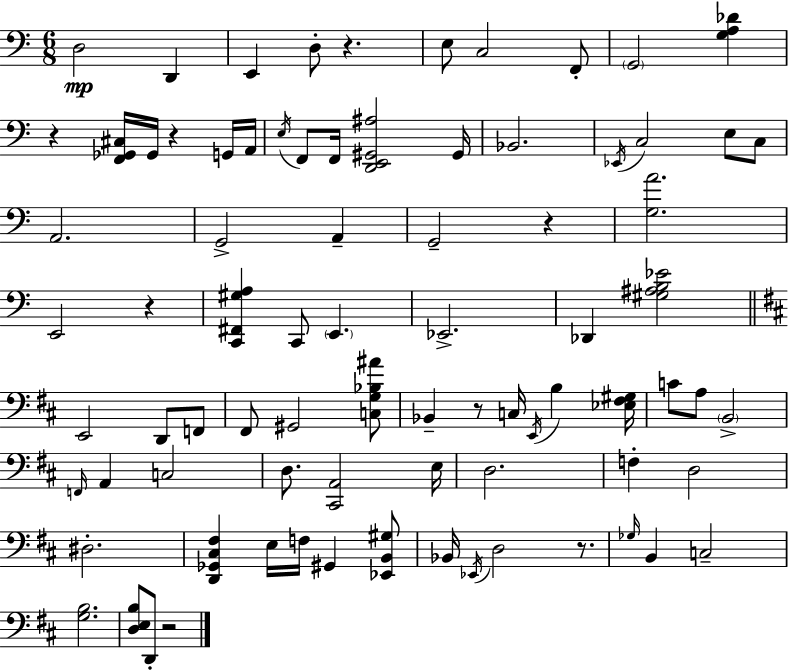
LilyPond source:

{
  \clef bass
  \numericTimeSignature
  \time 6/8
  \key c \major
  d2\mp d,4 | e,4 d8-. r4. | e8 c2 f,8-. | \parenthesize g,2 <g a des'>4 | \break r4 <f, ges, cis>16 ges,16 r4 g,16 a,16 | \acciaccatura { e16 } f,8 f,16 <d, e, gis, ais>2 gis,16 | bes,2. | \acciaccatura { ees,16 } c2 e8 c8 | \break a,2. | g,2-> a,4-- | g,2-- r4 | <g a'>2. | \break e,2 r4 | <c, fis, gis a>4 c,8 \parenthesize e,4. | ees,2.-> | des,4 <gis ais b ees'>2 | \break \bar "||" \break \key d \major e,2 d,8 f,8 | fis,8 gis,2 <c g bes ais'>8 | bes,4-- r8 c16 \acciaccatura { e,16 } b4 <ees fis gis>16 | c'8 a8 \parenthesize b,2-> | \break \grace { f,16 } a,4 c2 | d8. <cis, a,>2 e16 | d2. | f4-. d2 | \break dis2.-. | <d, ges, cis fis>4 e16 f16 gis,4 <ees, b, gis>8 | bes,16 \acciaccatura { ees,16 } d2 r8. | \grace { ges16 } b,4 c2-- | \break <g b>2. | <d e b>8 d,8-. r2 | \bar "|."
}